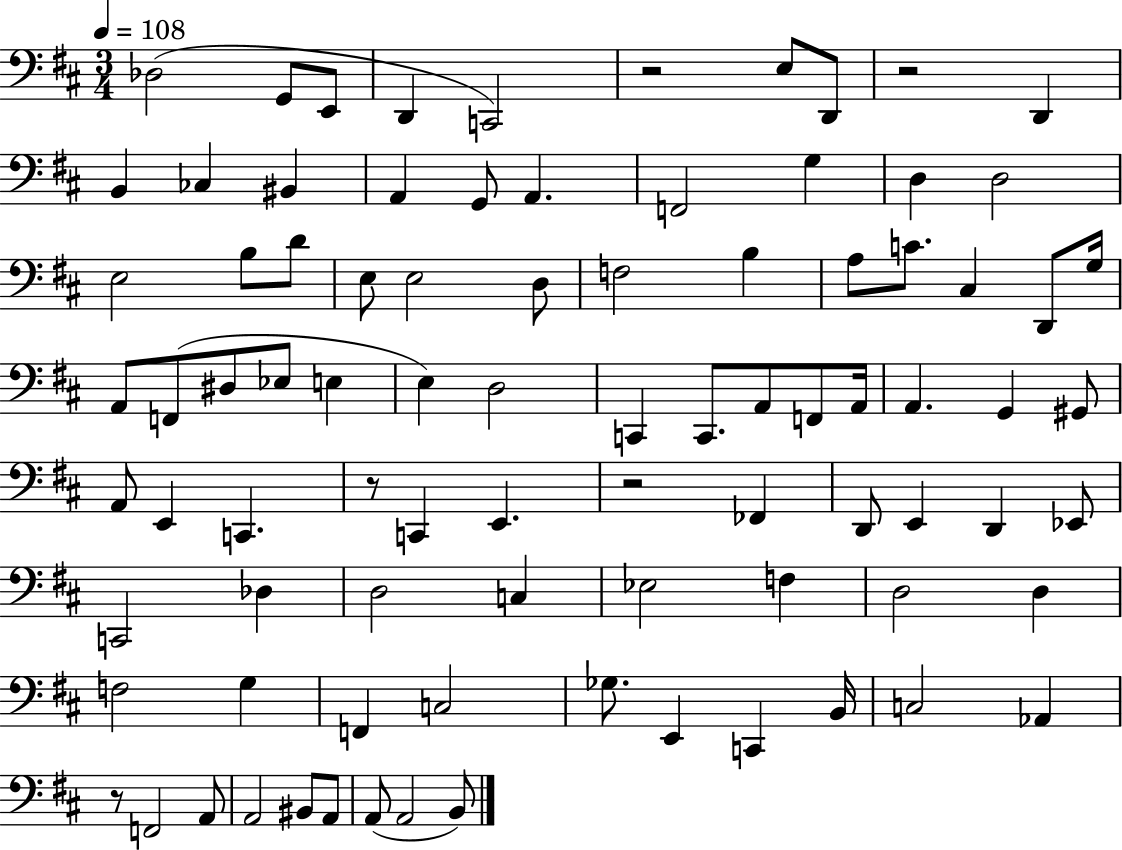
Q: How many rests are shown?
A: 5